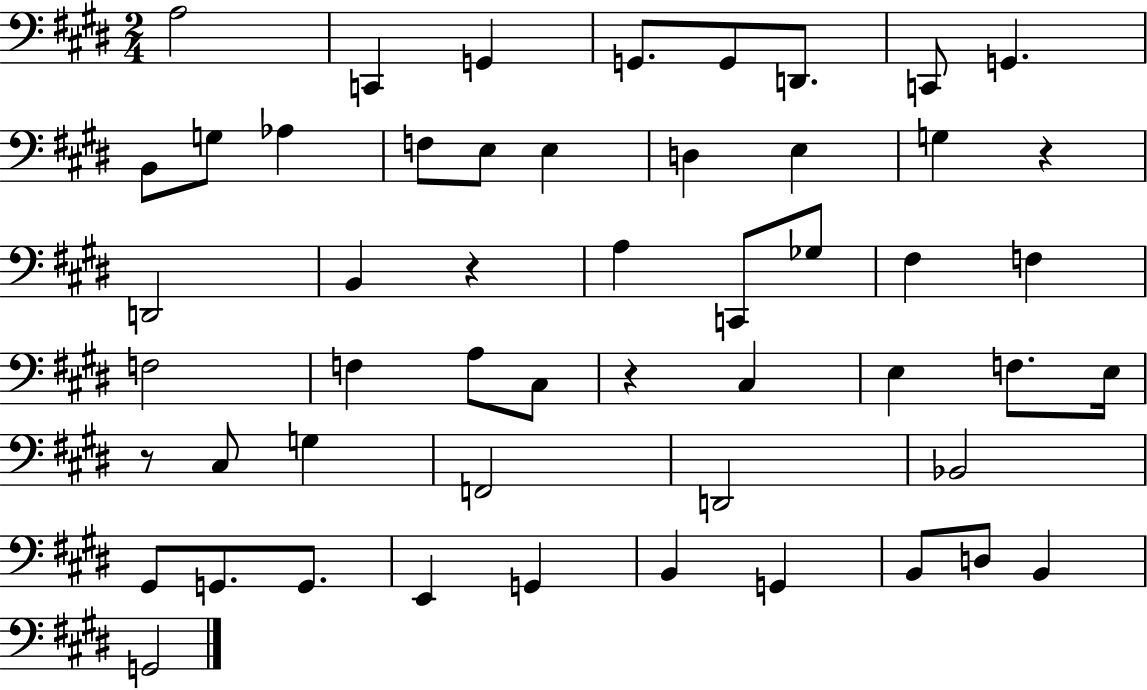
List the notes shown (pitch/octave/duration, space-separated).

A3/h C2/q G2/q G2/e. G2/e D2/e. C2/e G2/q. B2/e G3/e Ab3/q F3/e E3/e E3/q D3/q E3/q G3/q R/q D2/h B2/q R/q A3/q C2/e Gb3/e F#3/q F3/q F3/h F3/q A3/e C#3/e R/q C#3/q E3/q F3/e. E3/s R/e C#3/e G3/q F2/h D2/h Bb2/h G#2/e G2/e. G2/e. E2/q G2/q B2/q G2/q B2/e D3/e B2/q G2/h